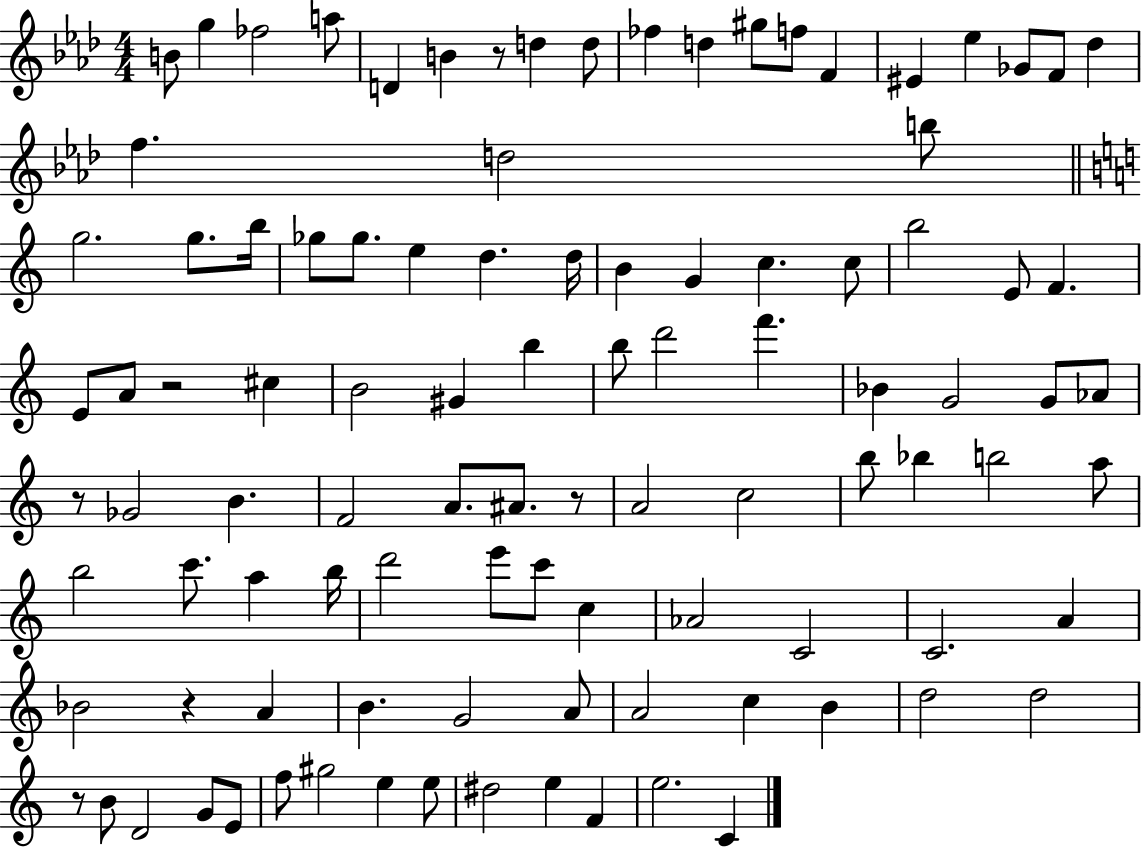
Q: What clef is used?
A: treble